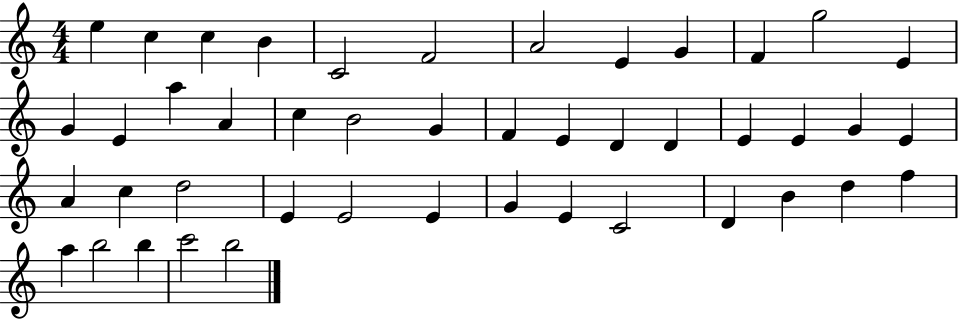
X:1
T:
M:4/4
L:1/8
K:C
e2 c2 c2 B2 | C4 F4 | A4 E2 G2 | F2 g4 E2 |
G2 E2 a2 A2 | c2 B4 G2 | F2 E2 D2 D2 | E2 E2 G2 E2 |
A2 c2 d4 | E2 E4 E2 | G2 E2 C4 | D2 B2 d2 f2 |
a2 b4 b2 | c'4 b4 |]